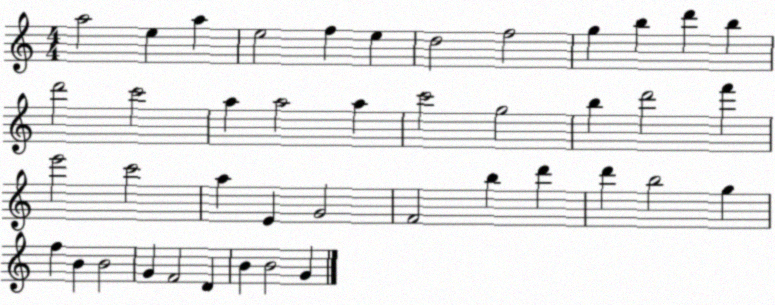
X:1
T:
M:4/4
L:1/8
K:C
a4 e2 a2 | e4 f2 e2 | d4 f4 | g2 b2 d'2 b2 |
d'4 c'4 | a2 a4 a2 | c'4 g4 | b2 d'4 f'2 |
e'4 c'4 | a2 E2 G4 | F4 b2 d'2 | d'2 b4 g2 |
f2 B2 B4 | G2 F4 D2 | B2 B4 G2 |]